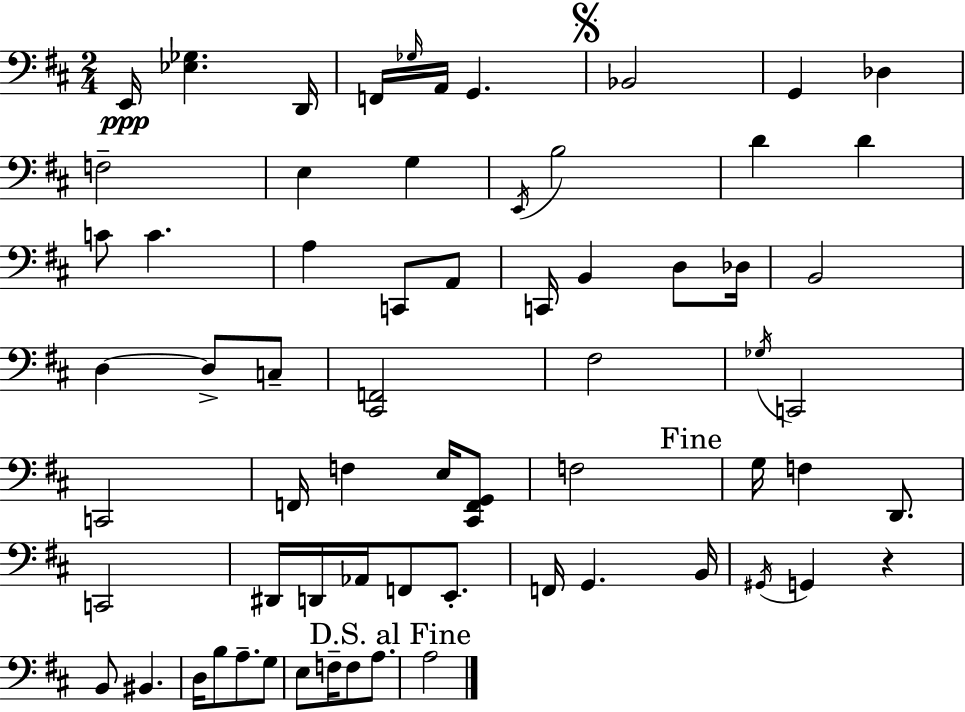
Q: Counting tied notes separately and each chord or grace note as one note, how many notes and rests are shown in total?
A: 66